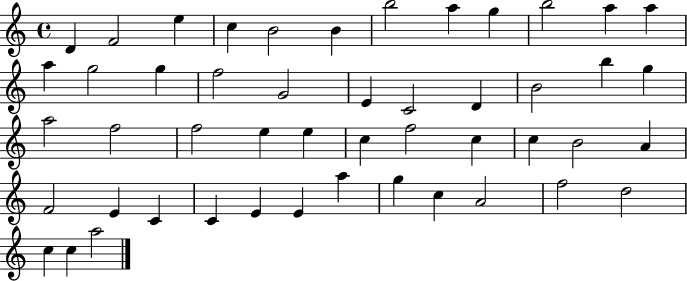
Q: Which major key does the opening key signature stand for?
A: C major